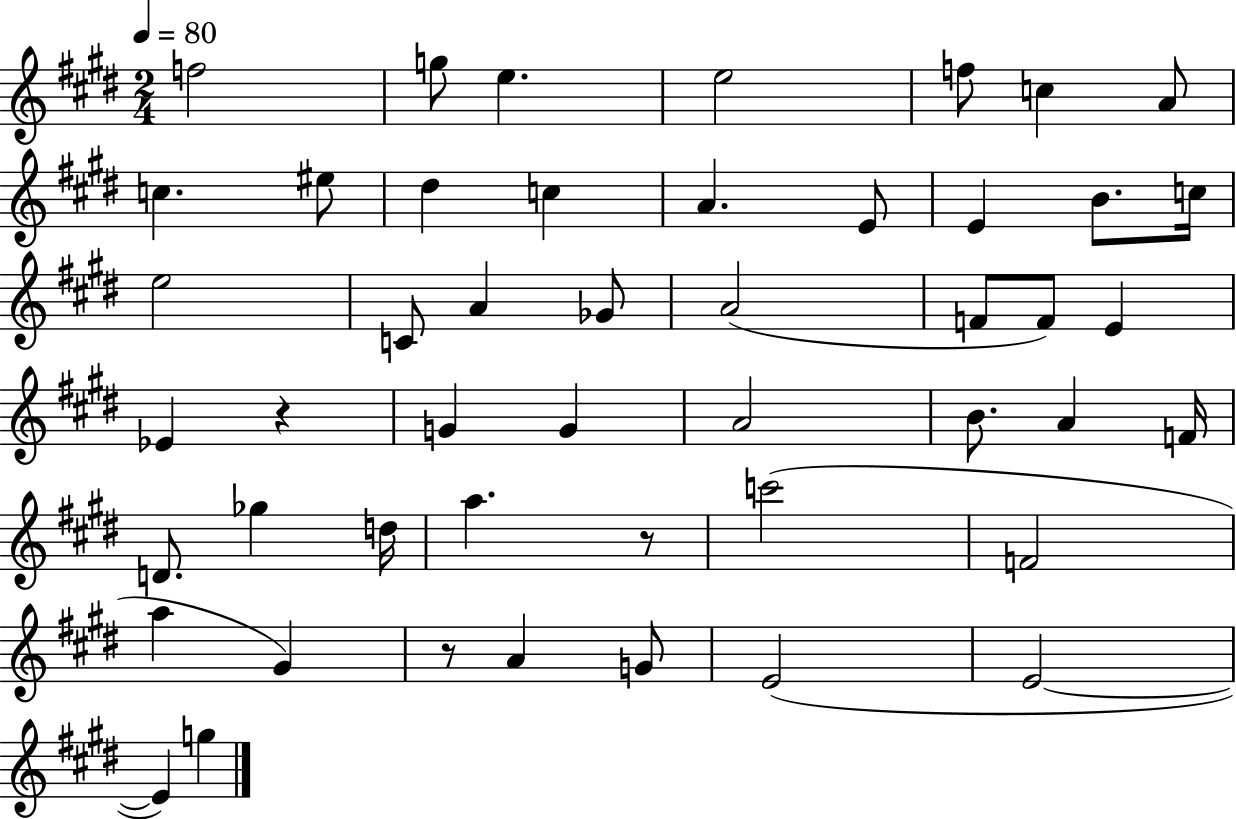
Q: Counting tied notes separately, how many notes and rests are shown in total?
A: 48